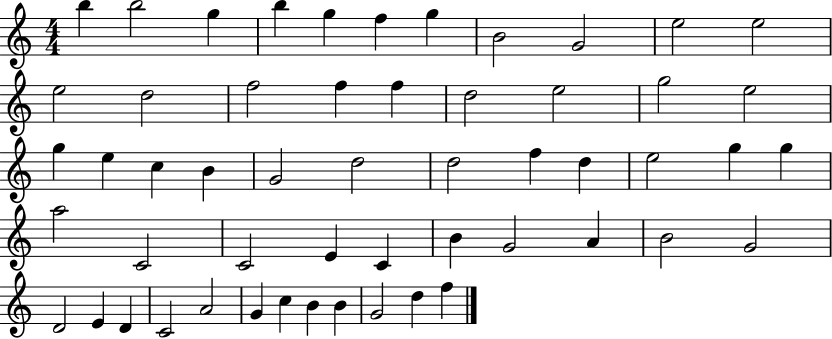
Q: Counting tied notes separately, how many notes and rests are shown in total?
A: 54